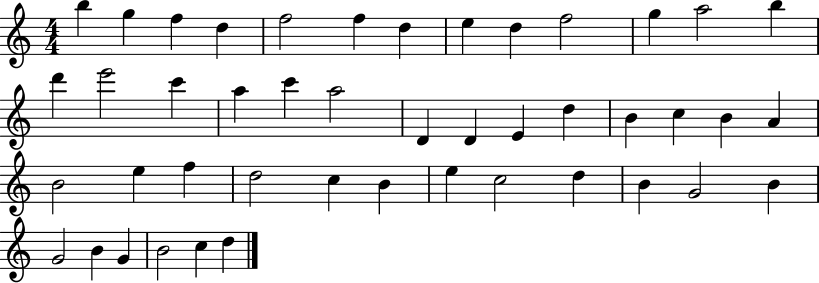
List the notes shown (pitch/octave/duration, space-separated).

B5/q G5/q F5/q D5/q F5/h F5/q D5/q E5/q D5/q F5/h G5/q A5/h B5/q D6/q E6/h C6/q A5/q C6/q A5/h D4/q D4/q E4/q D5/q B4/q C5/q B4/q A4/q B4/h E5/q F5/q D5/h C5/q B4/q E5/q C5/h D5/q B4/q G4/h B4/q G4/h B4/q G4/q B4/h C5/q D5/q